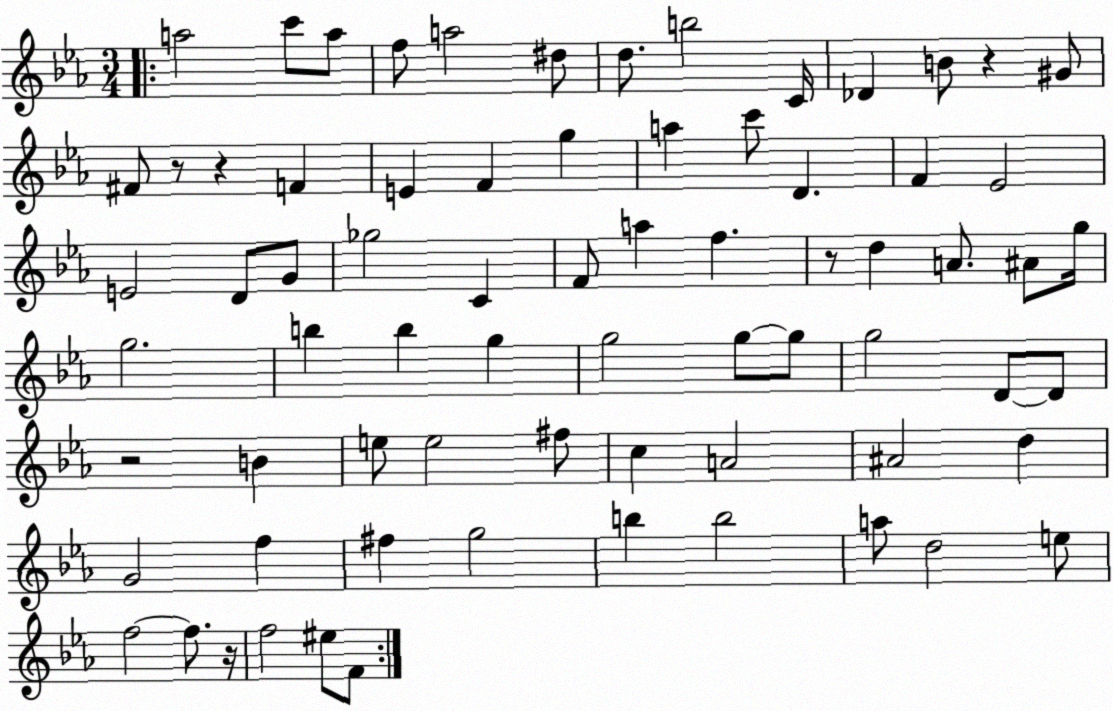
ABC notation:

X:1
T:
M:3/4
L:1/8
K:Eb
|: =a4 c' =a | f =a4 ^d | d3/2 =b4 C/2 | _D2 =B z2 ^G |
^F z z2 =F2 | =E2 F2 g2 | =a2 c' D3 | F2 E4 |
=E4 D G | _g4 C2 | F =a2 f3 | z d2 =A3/2 ^A g/2 |
g6 | =b2 =b2 g2 | g4 g- g | g4 D- D |
z4 =B2 | =e =e4 ^f | c2 =A4 | ^A4 d2 |
G4 f2 | ^f2 g4 | =b2 =b4 | =a d4 =e |
f4- f3/2 z/2 | f4 ^e F :|